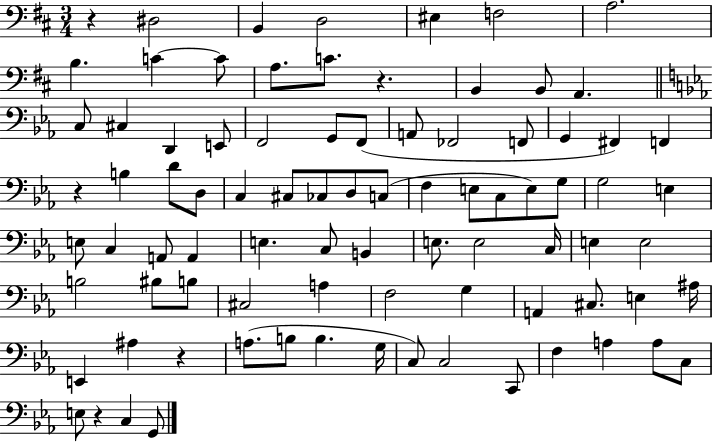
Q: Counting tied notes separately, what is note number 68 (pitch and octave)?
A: A3